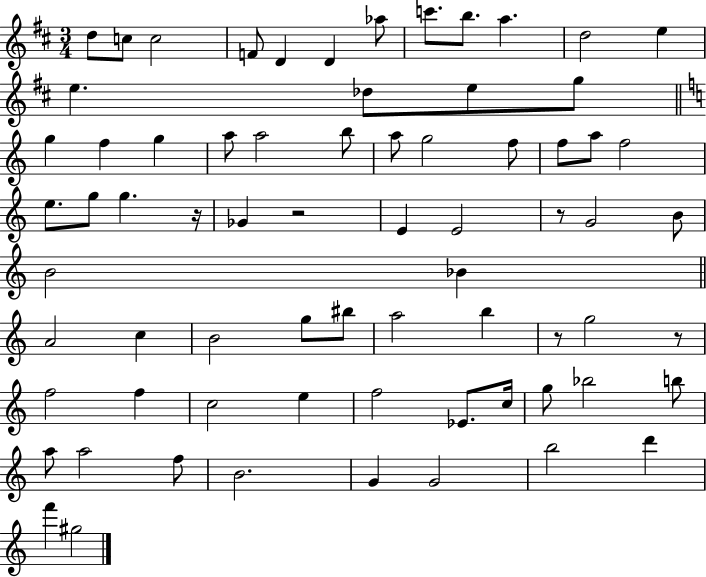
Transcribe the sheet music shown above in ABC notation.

X:1
T:
M:3/4
L:1/8
K:D
d =c =c4 | =F D2 D2 _a | =c'3/2 b3/2 a3 | d4 e2 |
e3 _d e g ||
K:Am
g2 f2 g2 | a a4 b | a g4 f | f a f4 |
e3/2 g g3 z/2 | _G2 z4 | E2 E4 | z G4 B |
B4 _B2 ||
K:C
A4 c2 | B4 g ^b | a4 b2 | z g4 z |
f4 f2 | c4 e2 | f4 _E3/2 c/2 | g _b4 =b |
a a4 f | B6 | G2 G4 | b4 d'2 |
f'2 ^g4 |]